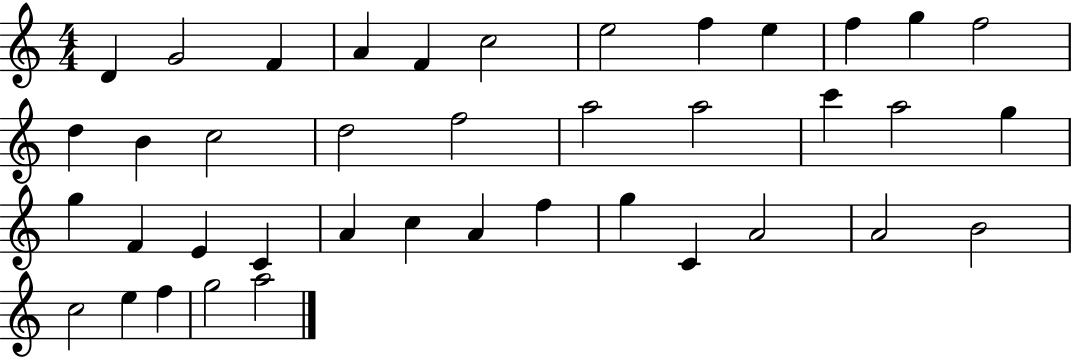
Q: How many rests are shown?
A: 0